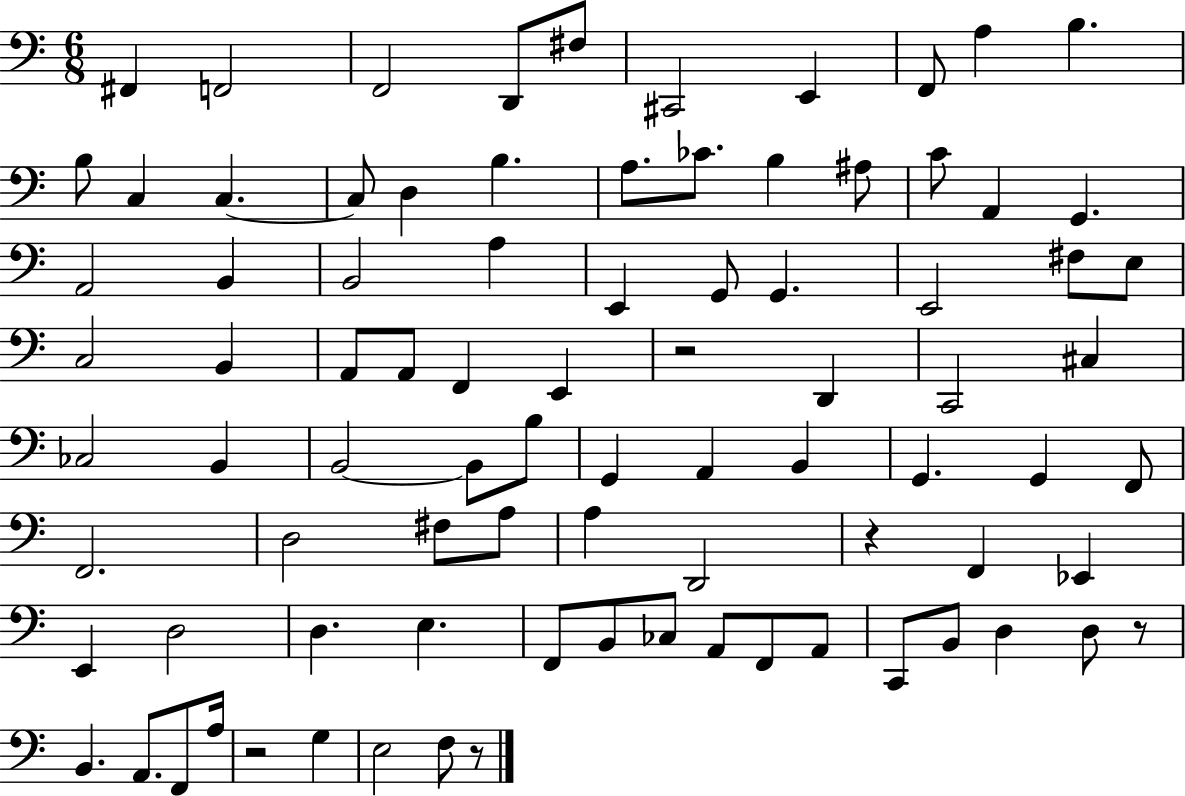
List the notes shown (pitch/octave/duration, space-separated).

F#2/q F2/h F2/h D2/e F#3/e C#2/h E2/q F2/e A3/q B3/q. B3/e C3/q C3/q. C3/e D3/q B3/q. A3/e. Cb4/e. B3/q A#3/e C4/e A2/q G2/q. A2/h B2/q B2/h A3/q E2/q G2/e G2/q. E2/h F#3/e E3/e C3/h B2/q A2/e A2/e F2/q E2/q R/h D2/q C2/h C#3/q Cb3/h B2/q B2/h B2/e B3/e G2/q A2/q B2/q G2/q. G2/q F2/e F2/h. D3/h F#3/e A3/e A3/q D2/h R/q F2/q Eb2/q E2/q D3/h D3/q. E3/q. F2/e B2/e Cb3/e A2/e F2/e A2/e C2/e B2/e D3/q D3/e R/e B2/q. A2/e. F2/e A3/s R/h G3/q E3/h F3/e R/e